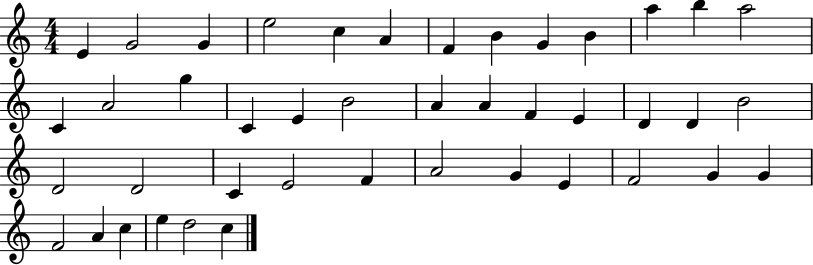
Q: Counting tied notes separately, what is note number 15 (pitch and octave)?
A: A4